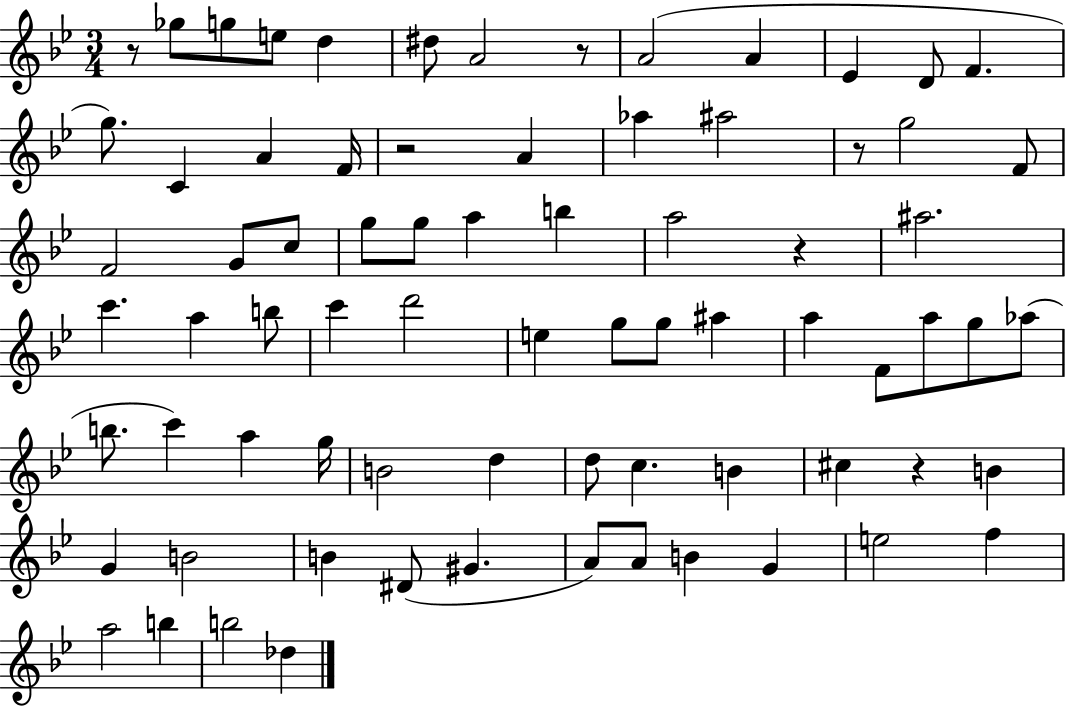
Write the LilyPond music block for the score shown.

{
  \clef treble
  \numericTimeSignature
  \time 3/4
  \key bes \major
  r8 ges''8 g''8 e''8 d''4 | dis''8 a'2 r8 | a'2( a'4 | ees'4 d'8 f'4. | \break g''8.) c'4 a'4 f'16 | r2 a'4 | aes''4 ais''2 | r8 g''2 f'8 | \break f'2 g'8 c''8 | g''8 g''8 a''4 b''4 | a''2 r4 | ais''2. | \break c'''4. a''4 b''8 | c'''4 d'''2 | e''4 g''8 g''8 ais''4 | a''4 f'8 a''8 g''8 aes''8( | \break b''8. c'''4) a''4 g''16 | b'2 d''4 | d''8 c''4. b'4 | cis''4 r4 b'4 | \break g'4 b'2 | b'4 dis'8( gis'4. | a'8) a'8 b'4 g'4 | e''2 f''4 | \break a''2 b''4 | b''2 des''4 | \bar "|."
}